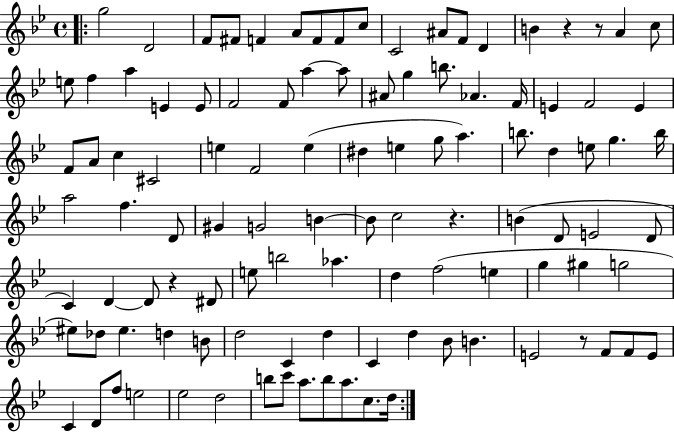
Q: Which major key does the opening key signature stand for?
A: Bb major